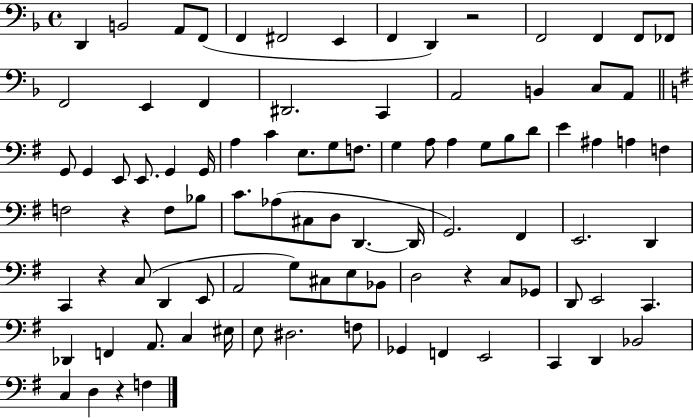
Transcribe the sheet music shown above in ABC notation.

X:1
T:
M:C
L:1/8
K:F clef=bass
D,,2 =B,,4 A,, (F,, | F,,2 ^F,,4 E,,2 | F,,2 D,,2) z4 | F,,4 F,,2 F,, _F,, |
F,,4 E,,2 F,,2 | ^D,,6 C,,2 | A,,4 =B,,2 C, A,, ||
K:G clef=bass
G,, G,,2 E,, E,,3/2 G,,2 G,,/2 | A,2 C2 E,3/2 G, =F,3/2 | G,2 A, A,2 G, B, D | E2 ^A,2 =A,2 =F,2 |
=F,4 z2 =F, _B, | C3/2 (_A, ^C, D, D,,3- D,,/2 | G,,6) F,,2 | E,,6 D,,2 |
C,,2 z2 (C, D,,2 E,, | A,,4 G,) ^C, E, _B,, | D,4 z2 C, _G,, | D,, E,,4 C,,3 |
_D,,2 =F,,2 A,,3/2 C,2 ^E,/2 | E, ^D,6 =F, | _G,,2 =F,,2 E,,4 | C,,2 D,,2 _B,,4 |
C,2 D,2 z2 =F,2 |]